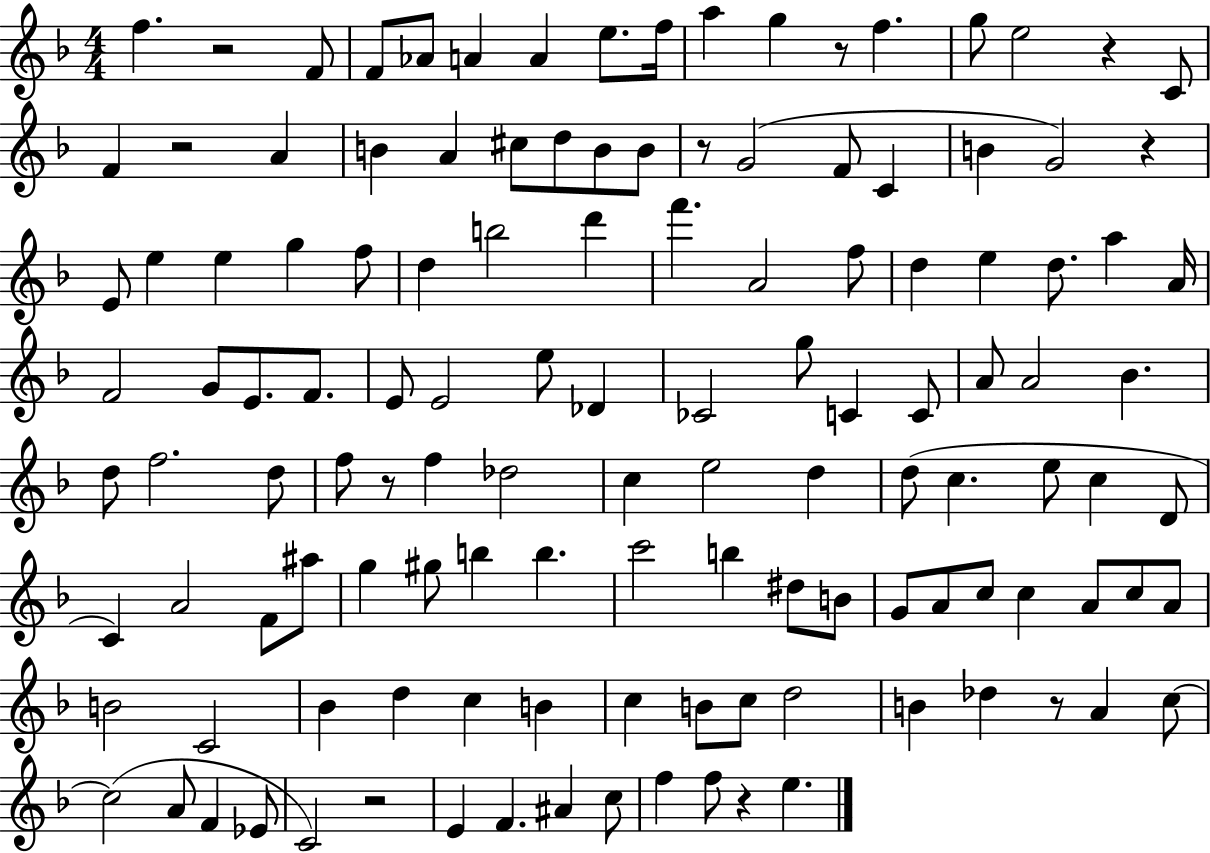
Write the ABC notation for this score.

X:1
T:
M:4/4
L:1/8
K:F
f3 z4 F | F _A =A2 =A2 e3/2 f/2 | a2 g2 z f3 | g e4 z2 C |
F2 z4 A2 | =B2 A2 ^c d =B =B | z (G4 F C2 | =B2 G4) z2 |
E e2 e2 g2 f | d2 =b4 d'2 | f'3 A4 f | d2 e2 d3/2 a2 A/2 |
F4 G E3/2 F3/2 | E E4 e _D2 | _C4 g =C2 =C | A A4 B3 |
d f6 d | f z f2 _d4 | c2 e4 d2 | (d c3 e c2 D |
C2) A4 F ^a | g2 ^g =b2 =b3 | c'4 =b2 ^d =B | G A c c2 A c A |
=B4 C4 | B2 d2 c2 =B2 | c2 =B c d4 | =B2 _d2 z A2 c- |
(c4 A F2 _E | C4) z4 | E2 F3 ^A2 c | f2 f z2 e3 |]